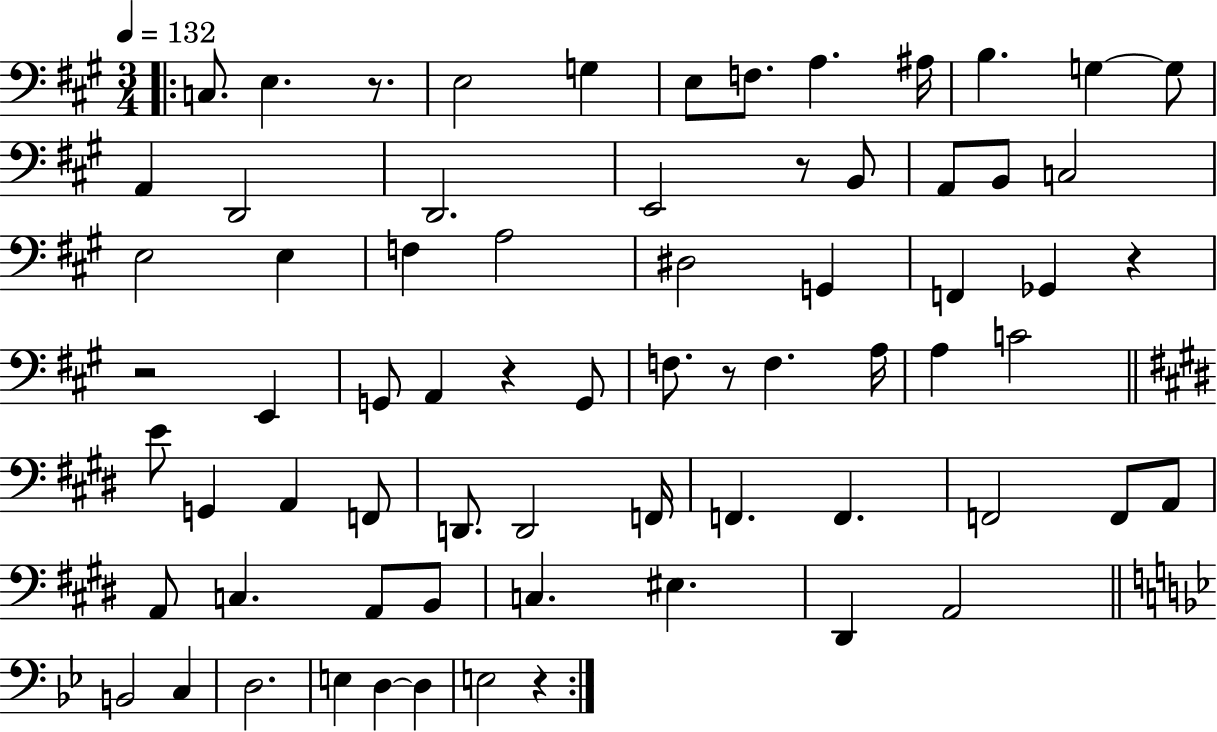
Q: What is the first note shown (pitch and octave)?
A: C3